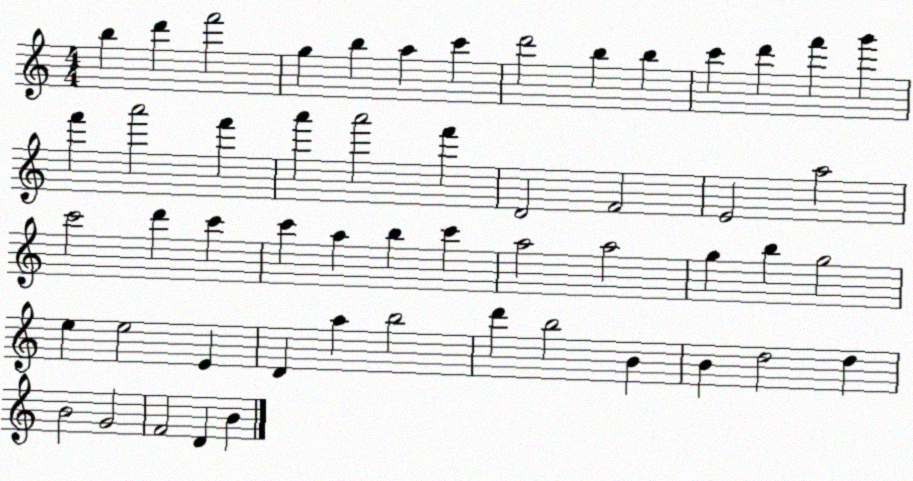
X:1
T:
M:4/4
L:1/8
K:C
b2 d'2 f'4 | g2 b2 a2 c'2 | d'4 b2 b2 | c'2 d'2 f'2 g'2 |
f'2 a'4 f'2 | a'2 a'4 f'2 | D4 F4 | E4 a4 |
c'4 d'2 c'2 | c'2 a2 b2 c'2 | a4 a4 | g2 b2 g4 |
e2 e4 E2 | D2 a2 b4 | d'2 b4 B2 | B2 d4 d2 |
B4 G4 | F4 D2 B2 |]